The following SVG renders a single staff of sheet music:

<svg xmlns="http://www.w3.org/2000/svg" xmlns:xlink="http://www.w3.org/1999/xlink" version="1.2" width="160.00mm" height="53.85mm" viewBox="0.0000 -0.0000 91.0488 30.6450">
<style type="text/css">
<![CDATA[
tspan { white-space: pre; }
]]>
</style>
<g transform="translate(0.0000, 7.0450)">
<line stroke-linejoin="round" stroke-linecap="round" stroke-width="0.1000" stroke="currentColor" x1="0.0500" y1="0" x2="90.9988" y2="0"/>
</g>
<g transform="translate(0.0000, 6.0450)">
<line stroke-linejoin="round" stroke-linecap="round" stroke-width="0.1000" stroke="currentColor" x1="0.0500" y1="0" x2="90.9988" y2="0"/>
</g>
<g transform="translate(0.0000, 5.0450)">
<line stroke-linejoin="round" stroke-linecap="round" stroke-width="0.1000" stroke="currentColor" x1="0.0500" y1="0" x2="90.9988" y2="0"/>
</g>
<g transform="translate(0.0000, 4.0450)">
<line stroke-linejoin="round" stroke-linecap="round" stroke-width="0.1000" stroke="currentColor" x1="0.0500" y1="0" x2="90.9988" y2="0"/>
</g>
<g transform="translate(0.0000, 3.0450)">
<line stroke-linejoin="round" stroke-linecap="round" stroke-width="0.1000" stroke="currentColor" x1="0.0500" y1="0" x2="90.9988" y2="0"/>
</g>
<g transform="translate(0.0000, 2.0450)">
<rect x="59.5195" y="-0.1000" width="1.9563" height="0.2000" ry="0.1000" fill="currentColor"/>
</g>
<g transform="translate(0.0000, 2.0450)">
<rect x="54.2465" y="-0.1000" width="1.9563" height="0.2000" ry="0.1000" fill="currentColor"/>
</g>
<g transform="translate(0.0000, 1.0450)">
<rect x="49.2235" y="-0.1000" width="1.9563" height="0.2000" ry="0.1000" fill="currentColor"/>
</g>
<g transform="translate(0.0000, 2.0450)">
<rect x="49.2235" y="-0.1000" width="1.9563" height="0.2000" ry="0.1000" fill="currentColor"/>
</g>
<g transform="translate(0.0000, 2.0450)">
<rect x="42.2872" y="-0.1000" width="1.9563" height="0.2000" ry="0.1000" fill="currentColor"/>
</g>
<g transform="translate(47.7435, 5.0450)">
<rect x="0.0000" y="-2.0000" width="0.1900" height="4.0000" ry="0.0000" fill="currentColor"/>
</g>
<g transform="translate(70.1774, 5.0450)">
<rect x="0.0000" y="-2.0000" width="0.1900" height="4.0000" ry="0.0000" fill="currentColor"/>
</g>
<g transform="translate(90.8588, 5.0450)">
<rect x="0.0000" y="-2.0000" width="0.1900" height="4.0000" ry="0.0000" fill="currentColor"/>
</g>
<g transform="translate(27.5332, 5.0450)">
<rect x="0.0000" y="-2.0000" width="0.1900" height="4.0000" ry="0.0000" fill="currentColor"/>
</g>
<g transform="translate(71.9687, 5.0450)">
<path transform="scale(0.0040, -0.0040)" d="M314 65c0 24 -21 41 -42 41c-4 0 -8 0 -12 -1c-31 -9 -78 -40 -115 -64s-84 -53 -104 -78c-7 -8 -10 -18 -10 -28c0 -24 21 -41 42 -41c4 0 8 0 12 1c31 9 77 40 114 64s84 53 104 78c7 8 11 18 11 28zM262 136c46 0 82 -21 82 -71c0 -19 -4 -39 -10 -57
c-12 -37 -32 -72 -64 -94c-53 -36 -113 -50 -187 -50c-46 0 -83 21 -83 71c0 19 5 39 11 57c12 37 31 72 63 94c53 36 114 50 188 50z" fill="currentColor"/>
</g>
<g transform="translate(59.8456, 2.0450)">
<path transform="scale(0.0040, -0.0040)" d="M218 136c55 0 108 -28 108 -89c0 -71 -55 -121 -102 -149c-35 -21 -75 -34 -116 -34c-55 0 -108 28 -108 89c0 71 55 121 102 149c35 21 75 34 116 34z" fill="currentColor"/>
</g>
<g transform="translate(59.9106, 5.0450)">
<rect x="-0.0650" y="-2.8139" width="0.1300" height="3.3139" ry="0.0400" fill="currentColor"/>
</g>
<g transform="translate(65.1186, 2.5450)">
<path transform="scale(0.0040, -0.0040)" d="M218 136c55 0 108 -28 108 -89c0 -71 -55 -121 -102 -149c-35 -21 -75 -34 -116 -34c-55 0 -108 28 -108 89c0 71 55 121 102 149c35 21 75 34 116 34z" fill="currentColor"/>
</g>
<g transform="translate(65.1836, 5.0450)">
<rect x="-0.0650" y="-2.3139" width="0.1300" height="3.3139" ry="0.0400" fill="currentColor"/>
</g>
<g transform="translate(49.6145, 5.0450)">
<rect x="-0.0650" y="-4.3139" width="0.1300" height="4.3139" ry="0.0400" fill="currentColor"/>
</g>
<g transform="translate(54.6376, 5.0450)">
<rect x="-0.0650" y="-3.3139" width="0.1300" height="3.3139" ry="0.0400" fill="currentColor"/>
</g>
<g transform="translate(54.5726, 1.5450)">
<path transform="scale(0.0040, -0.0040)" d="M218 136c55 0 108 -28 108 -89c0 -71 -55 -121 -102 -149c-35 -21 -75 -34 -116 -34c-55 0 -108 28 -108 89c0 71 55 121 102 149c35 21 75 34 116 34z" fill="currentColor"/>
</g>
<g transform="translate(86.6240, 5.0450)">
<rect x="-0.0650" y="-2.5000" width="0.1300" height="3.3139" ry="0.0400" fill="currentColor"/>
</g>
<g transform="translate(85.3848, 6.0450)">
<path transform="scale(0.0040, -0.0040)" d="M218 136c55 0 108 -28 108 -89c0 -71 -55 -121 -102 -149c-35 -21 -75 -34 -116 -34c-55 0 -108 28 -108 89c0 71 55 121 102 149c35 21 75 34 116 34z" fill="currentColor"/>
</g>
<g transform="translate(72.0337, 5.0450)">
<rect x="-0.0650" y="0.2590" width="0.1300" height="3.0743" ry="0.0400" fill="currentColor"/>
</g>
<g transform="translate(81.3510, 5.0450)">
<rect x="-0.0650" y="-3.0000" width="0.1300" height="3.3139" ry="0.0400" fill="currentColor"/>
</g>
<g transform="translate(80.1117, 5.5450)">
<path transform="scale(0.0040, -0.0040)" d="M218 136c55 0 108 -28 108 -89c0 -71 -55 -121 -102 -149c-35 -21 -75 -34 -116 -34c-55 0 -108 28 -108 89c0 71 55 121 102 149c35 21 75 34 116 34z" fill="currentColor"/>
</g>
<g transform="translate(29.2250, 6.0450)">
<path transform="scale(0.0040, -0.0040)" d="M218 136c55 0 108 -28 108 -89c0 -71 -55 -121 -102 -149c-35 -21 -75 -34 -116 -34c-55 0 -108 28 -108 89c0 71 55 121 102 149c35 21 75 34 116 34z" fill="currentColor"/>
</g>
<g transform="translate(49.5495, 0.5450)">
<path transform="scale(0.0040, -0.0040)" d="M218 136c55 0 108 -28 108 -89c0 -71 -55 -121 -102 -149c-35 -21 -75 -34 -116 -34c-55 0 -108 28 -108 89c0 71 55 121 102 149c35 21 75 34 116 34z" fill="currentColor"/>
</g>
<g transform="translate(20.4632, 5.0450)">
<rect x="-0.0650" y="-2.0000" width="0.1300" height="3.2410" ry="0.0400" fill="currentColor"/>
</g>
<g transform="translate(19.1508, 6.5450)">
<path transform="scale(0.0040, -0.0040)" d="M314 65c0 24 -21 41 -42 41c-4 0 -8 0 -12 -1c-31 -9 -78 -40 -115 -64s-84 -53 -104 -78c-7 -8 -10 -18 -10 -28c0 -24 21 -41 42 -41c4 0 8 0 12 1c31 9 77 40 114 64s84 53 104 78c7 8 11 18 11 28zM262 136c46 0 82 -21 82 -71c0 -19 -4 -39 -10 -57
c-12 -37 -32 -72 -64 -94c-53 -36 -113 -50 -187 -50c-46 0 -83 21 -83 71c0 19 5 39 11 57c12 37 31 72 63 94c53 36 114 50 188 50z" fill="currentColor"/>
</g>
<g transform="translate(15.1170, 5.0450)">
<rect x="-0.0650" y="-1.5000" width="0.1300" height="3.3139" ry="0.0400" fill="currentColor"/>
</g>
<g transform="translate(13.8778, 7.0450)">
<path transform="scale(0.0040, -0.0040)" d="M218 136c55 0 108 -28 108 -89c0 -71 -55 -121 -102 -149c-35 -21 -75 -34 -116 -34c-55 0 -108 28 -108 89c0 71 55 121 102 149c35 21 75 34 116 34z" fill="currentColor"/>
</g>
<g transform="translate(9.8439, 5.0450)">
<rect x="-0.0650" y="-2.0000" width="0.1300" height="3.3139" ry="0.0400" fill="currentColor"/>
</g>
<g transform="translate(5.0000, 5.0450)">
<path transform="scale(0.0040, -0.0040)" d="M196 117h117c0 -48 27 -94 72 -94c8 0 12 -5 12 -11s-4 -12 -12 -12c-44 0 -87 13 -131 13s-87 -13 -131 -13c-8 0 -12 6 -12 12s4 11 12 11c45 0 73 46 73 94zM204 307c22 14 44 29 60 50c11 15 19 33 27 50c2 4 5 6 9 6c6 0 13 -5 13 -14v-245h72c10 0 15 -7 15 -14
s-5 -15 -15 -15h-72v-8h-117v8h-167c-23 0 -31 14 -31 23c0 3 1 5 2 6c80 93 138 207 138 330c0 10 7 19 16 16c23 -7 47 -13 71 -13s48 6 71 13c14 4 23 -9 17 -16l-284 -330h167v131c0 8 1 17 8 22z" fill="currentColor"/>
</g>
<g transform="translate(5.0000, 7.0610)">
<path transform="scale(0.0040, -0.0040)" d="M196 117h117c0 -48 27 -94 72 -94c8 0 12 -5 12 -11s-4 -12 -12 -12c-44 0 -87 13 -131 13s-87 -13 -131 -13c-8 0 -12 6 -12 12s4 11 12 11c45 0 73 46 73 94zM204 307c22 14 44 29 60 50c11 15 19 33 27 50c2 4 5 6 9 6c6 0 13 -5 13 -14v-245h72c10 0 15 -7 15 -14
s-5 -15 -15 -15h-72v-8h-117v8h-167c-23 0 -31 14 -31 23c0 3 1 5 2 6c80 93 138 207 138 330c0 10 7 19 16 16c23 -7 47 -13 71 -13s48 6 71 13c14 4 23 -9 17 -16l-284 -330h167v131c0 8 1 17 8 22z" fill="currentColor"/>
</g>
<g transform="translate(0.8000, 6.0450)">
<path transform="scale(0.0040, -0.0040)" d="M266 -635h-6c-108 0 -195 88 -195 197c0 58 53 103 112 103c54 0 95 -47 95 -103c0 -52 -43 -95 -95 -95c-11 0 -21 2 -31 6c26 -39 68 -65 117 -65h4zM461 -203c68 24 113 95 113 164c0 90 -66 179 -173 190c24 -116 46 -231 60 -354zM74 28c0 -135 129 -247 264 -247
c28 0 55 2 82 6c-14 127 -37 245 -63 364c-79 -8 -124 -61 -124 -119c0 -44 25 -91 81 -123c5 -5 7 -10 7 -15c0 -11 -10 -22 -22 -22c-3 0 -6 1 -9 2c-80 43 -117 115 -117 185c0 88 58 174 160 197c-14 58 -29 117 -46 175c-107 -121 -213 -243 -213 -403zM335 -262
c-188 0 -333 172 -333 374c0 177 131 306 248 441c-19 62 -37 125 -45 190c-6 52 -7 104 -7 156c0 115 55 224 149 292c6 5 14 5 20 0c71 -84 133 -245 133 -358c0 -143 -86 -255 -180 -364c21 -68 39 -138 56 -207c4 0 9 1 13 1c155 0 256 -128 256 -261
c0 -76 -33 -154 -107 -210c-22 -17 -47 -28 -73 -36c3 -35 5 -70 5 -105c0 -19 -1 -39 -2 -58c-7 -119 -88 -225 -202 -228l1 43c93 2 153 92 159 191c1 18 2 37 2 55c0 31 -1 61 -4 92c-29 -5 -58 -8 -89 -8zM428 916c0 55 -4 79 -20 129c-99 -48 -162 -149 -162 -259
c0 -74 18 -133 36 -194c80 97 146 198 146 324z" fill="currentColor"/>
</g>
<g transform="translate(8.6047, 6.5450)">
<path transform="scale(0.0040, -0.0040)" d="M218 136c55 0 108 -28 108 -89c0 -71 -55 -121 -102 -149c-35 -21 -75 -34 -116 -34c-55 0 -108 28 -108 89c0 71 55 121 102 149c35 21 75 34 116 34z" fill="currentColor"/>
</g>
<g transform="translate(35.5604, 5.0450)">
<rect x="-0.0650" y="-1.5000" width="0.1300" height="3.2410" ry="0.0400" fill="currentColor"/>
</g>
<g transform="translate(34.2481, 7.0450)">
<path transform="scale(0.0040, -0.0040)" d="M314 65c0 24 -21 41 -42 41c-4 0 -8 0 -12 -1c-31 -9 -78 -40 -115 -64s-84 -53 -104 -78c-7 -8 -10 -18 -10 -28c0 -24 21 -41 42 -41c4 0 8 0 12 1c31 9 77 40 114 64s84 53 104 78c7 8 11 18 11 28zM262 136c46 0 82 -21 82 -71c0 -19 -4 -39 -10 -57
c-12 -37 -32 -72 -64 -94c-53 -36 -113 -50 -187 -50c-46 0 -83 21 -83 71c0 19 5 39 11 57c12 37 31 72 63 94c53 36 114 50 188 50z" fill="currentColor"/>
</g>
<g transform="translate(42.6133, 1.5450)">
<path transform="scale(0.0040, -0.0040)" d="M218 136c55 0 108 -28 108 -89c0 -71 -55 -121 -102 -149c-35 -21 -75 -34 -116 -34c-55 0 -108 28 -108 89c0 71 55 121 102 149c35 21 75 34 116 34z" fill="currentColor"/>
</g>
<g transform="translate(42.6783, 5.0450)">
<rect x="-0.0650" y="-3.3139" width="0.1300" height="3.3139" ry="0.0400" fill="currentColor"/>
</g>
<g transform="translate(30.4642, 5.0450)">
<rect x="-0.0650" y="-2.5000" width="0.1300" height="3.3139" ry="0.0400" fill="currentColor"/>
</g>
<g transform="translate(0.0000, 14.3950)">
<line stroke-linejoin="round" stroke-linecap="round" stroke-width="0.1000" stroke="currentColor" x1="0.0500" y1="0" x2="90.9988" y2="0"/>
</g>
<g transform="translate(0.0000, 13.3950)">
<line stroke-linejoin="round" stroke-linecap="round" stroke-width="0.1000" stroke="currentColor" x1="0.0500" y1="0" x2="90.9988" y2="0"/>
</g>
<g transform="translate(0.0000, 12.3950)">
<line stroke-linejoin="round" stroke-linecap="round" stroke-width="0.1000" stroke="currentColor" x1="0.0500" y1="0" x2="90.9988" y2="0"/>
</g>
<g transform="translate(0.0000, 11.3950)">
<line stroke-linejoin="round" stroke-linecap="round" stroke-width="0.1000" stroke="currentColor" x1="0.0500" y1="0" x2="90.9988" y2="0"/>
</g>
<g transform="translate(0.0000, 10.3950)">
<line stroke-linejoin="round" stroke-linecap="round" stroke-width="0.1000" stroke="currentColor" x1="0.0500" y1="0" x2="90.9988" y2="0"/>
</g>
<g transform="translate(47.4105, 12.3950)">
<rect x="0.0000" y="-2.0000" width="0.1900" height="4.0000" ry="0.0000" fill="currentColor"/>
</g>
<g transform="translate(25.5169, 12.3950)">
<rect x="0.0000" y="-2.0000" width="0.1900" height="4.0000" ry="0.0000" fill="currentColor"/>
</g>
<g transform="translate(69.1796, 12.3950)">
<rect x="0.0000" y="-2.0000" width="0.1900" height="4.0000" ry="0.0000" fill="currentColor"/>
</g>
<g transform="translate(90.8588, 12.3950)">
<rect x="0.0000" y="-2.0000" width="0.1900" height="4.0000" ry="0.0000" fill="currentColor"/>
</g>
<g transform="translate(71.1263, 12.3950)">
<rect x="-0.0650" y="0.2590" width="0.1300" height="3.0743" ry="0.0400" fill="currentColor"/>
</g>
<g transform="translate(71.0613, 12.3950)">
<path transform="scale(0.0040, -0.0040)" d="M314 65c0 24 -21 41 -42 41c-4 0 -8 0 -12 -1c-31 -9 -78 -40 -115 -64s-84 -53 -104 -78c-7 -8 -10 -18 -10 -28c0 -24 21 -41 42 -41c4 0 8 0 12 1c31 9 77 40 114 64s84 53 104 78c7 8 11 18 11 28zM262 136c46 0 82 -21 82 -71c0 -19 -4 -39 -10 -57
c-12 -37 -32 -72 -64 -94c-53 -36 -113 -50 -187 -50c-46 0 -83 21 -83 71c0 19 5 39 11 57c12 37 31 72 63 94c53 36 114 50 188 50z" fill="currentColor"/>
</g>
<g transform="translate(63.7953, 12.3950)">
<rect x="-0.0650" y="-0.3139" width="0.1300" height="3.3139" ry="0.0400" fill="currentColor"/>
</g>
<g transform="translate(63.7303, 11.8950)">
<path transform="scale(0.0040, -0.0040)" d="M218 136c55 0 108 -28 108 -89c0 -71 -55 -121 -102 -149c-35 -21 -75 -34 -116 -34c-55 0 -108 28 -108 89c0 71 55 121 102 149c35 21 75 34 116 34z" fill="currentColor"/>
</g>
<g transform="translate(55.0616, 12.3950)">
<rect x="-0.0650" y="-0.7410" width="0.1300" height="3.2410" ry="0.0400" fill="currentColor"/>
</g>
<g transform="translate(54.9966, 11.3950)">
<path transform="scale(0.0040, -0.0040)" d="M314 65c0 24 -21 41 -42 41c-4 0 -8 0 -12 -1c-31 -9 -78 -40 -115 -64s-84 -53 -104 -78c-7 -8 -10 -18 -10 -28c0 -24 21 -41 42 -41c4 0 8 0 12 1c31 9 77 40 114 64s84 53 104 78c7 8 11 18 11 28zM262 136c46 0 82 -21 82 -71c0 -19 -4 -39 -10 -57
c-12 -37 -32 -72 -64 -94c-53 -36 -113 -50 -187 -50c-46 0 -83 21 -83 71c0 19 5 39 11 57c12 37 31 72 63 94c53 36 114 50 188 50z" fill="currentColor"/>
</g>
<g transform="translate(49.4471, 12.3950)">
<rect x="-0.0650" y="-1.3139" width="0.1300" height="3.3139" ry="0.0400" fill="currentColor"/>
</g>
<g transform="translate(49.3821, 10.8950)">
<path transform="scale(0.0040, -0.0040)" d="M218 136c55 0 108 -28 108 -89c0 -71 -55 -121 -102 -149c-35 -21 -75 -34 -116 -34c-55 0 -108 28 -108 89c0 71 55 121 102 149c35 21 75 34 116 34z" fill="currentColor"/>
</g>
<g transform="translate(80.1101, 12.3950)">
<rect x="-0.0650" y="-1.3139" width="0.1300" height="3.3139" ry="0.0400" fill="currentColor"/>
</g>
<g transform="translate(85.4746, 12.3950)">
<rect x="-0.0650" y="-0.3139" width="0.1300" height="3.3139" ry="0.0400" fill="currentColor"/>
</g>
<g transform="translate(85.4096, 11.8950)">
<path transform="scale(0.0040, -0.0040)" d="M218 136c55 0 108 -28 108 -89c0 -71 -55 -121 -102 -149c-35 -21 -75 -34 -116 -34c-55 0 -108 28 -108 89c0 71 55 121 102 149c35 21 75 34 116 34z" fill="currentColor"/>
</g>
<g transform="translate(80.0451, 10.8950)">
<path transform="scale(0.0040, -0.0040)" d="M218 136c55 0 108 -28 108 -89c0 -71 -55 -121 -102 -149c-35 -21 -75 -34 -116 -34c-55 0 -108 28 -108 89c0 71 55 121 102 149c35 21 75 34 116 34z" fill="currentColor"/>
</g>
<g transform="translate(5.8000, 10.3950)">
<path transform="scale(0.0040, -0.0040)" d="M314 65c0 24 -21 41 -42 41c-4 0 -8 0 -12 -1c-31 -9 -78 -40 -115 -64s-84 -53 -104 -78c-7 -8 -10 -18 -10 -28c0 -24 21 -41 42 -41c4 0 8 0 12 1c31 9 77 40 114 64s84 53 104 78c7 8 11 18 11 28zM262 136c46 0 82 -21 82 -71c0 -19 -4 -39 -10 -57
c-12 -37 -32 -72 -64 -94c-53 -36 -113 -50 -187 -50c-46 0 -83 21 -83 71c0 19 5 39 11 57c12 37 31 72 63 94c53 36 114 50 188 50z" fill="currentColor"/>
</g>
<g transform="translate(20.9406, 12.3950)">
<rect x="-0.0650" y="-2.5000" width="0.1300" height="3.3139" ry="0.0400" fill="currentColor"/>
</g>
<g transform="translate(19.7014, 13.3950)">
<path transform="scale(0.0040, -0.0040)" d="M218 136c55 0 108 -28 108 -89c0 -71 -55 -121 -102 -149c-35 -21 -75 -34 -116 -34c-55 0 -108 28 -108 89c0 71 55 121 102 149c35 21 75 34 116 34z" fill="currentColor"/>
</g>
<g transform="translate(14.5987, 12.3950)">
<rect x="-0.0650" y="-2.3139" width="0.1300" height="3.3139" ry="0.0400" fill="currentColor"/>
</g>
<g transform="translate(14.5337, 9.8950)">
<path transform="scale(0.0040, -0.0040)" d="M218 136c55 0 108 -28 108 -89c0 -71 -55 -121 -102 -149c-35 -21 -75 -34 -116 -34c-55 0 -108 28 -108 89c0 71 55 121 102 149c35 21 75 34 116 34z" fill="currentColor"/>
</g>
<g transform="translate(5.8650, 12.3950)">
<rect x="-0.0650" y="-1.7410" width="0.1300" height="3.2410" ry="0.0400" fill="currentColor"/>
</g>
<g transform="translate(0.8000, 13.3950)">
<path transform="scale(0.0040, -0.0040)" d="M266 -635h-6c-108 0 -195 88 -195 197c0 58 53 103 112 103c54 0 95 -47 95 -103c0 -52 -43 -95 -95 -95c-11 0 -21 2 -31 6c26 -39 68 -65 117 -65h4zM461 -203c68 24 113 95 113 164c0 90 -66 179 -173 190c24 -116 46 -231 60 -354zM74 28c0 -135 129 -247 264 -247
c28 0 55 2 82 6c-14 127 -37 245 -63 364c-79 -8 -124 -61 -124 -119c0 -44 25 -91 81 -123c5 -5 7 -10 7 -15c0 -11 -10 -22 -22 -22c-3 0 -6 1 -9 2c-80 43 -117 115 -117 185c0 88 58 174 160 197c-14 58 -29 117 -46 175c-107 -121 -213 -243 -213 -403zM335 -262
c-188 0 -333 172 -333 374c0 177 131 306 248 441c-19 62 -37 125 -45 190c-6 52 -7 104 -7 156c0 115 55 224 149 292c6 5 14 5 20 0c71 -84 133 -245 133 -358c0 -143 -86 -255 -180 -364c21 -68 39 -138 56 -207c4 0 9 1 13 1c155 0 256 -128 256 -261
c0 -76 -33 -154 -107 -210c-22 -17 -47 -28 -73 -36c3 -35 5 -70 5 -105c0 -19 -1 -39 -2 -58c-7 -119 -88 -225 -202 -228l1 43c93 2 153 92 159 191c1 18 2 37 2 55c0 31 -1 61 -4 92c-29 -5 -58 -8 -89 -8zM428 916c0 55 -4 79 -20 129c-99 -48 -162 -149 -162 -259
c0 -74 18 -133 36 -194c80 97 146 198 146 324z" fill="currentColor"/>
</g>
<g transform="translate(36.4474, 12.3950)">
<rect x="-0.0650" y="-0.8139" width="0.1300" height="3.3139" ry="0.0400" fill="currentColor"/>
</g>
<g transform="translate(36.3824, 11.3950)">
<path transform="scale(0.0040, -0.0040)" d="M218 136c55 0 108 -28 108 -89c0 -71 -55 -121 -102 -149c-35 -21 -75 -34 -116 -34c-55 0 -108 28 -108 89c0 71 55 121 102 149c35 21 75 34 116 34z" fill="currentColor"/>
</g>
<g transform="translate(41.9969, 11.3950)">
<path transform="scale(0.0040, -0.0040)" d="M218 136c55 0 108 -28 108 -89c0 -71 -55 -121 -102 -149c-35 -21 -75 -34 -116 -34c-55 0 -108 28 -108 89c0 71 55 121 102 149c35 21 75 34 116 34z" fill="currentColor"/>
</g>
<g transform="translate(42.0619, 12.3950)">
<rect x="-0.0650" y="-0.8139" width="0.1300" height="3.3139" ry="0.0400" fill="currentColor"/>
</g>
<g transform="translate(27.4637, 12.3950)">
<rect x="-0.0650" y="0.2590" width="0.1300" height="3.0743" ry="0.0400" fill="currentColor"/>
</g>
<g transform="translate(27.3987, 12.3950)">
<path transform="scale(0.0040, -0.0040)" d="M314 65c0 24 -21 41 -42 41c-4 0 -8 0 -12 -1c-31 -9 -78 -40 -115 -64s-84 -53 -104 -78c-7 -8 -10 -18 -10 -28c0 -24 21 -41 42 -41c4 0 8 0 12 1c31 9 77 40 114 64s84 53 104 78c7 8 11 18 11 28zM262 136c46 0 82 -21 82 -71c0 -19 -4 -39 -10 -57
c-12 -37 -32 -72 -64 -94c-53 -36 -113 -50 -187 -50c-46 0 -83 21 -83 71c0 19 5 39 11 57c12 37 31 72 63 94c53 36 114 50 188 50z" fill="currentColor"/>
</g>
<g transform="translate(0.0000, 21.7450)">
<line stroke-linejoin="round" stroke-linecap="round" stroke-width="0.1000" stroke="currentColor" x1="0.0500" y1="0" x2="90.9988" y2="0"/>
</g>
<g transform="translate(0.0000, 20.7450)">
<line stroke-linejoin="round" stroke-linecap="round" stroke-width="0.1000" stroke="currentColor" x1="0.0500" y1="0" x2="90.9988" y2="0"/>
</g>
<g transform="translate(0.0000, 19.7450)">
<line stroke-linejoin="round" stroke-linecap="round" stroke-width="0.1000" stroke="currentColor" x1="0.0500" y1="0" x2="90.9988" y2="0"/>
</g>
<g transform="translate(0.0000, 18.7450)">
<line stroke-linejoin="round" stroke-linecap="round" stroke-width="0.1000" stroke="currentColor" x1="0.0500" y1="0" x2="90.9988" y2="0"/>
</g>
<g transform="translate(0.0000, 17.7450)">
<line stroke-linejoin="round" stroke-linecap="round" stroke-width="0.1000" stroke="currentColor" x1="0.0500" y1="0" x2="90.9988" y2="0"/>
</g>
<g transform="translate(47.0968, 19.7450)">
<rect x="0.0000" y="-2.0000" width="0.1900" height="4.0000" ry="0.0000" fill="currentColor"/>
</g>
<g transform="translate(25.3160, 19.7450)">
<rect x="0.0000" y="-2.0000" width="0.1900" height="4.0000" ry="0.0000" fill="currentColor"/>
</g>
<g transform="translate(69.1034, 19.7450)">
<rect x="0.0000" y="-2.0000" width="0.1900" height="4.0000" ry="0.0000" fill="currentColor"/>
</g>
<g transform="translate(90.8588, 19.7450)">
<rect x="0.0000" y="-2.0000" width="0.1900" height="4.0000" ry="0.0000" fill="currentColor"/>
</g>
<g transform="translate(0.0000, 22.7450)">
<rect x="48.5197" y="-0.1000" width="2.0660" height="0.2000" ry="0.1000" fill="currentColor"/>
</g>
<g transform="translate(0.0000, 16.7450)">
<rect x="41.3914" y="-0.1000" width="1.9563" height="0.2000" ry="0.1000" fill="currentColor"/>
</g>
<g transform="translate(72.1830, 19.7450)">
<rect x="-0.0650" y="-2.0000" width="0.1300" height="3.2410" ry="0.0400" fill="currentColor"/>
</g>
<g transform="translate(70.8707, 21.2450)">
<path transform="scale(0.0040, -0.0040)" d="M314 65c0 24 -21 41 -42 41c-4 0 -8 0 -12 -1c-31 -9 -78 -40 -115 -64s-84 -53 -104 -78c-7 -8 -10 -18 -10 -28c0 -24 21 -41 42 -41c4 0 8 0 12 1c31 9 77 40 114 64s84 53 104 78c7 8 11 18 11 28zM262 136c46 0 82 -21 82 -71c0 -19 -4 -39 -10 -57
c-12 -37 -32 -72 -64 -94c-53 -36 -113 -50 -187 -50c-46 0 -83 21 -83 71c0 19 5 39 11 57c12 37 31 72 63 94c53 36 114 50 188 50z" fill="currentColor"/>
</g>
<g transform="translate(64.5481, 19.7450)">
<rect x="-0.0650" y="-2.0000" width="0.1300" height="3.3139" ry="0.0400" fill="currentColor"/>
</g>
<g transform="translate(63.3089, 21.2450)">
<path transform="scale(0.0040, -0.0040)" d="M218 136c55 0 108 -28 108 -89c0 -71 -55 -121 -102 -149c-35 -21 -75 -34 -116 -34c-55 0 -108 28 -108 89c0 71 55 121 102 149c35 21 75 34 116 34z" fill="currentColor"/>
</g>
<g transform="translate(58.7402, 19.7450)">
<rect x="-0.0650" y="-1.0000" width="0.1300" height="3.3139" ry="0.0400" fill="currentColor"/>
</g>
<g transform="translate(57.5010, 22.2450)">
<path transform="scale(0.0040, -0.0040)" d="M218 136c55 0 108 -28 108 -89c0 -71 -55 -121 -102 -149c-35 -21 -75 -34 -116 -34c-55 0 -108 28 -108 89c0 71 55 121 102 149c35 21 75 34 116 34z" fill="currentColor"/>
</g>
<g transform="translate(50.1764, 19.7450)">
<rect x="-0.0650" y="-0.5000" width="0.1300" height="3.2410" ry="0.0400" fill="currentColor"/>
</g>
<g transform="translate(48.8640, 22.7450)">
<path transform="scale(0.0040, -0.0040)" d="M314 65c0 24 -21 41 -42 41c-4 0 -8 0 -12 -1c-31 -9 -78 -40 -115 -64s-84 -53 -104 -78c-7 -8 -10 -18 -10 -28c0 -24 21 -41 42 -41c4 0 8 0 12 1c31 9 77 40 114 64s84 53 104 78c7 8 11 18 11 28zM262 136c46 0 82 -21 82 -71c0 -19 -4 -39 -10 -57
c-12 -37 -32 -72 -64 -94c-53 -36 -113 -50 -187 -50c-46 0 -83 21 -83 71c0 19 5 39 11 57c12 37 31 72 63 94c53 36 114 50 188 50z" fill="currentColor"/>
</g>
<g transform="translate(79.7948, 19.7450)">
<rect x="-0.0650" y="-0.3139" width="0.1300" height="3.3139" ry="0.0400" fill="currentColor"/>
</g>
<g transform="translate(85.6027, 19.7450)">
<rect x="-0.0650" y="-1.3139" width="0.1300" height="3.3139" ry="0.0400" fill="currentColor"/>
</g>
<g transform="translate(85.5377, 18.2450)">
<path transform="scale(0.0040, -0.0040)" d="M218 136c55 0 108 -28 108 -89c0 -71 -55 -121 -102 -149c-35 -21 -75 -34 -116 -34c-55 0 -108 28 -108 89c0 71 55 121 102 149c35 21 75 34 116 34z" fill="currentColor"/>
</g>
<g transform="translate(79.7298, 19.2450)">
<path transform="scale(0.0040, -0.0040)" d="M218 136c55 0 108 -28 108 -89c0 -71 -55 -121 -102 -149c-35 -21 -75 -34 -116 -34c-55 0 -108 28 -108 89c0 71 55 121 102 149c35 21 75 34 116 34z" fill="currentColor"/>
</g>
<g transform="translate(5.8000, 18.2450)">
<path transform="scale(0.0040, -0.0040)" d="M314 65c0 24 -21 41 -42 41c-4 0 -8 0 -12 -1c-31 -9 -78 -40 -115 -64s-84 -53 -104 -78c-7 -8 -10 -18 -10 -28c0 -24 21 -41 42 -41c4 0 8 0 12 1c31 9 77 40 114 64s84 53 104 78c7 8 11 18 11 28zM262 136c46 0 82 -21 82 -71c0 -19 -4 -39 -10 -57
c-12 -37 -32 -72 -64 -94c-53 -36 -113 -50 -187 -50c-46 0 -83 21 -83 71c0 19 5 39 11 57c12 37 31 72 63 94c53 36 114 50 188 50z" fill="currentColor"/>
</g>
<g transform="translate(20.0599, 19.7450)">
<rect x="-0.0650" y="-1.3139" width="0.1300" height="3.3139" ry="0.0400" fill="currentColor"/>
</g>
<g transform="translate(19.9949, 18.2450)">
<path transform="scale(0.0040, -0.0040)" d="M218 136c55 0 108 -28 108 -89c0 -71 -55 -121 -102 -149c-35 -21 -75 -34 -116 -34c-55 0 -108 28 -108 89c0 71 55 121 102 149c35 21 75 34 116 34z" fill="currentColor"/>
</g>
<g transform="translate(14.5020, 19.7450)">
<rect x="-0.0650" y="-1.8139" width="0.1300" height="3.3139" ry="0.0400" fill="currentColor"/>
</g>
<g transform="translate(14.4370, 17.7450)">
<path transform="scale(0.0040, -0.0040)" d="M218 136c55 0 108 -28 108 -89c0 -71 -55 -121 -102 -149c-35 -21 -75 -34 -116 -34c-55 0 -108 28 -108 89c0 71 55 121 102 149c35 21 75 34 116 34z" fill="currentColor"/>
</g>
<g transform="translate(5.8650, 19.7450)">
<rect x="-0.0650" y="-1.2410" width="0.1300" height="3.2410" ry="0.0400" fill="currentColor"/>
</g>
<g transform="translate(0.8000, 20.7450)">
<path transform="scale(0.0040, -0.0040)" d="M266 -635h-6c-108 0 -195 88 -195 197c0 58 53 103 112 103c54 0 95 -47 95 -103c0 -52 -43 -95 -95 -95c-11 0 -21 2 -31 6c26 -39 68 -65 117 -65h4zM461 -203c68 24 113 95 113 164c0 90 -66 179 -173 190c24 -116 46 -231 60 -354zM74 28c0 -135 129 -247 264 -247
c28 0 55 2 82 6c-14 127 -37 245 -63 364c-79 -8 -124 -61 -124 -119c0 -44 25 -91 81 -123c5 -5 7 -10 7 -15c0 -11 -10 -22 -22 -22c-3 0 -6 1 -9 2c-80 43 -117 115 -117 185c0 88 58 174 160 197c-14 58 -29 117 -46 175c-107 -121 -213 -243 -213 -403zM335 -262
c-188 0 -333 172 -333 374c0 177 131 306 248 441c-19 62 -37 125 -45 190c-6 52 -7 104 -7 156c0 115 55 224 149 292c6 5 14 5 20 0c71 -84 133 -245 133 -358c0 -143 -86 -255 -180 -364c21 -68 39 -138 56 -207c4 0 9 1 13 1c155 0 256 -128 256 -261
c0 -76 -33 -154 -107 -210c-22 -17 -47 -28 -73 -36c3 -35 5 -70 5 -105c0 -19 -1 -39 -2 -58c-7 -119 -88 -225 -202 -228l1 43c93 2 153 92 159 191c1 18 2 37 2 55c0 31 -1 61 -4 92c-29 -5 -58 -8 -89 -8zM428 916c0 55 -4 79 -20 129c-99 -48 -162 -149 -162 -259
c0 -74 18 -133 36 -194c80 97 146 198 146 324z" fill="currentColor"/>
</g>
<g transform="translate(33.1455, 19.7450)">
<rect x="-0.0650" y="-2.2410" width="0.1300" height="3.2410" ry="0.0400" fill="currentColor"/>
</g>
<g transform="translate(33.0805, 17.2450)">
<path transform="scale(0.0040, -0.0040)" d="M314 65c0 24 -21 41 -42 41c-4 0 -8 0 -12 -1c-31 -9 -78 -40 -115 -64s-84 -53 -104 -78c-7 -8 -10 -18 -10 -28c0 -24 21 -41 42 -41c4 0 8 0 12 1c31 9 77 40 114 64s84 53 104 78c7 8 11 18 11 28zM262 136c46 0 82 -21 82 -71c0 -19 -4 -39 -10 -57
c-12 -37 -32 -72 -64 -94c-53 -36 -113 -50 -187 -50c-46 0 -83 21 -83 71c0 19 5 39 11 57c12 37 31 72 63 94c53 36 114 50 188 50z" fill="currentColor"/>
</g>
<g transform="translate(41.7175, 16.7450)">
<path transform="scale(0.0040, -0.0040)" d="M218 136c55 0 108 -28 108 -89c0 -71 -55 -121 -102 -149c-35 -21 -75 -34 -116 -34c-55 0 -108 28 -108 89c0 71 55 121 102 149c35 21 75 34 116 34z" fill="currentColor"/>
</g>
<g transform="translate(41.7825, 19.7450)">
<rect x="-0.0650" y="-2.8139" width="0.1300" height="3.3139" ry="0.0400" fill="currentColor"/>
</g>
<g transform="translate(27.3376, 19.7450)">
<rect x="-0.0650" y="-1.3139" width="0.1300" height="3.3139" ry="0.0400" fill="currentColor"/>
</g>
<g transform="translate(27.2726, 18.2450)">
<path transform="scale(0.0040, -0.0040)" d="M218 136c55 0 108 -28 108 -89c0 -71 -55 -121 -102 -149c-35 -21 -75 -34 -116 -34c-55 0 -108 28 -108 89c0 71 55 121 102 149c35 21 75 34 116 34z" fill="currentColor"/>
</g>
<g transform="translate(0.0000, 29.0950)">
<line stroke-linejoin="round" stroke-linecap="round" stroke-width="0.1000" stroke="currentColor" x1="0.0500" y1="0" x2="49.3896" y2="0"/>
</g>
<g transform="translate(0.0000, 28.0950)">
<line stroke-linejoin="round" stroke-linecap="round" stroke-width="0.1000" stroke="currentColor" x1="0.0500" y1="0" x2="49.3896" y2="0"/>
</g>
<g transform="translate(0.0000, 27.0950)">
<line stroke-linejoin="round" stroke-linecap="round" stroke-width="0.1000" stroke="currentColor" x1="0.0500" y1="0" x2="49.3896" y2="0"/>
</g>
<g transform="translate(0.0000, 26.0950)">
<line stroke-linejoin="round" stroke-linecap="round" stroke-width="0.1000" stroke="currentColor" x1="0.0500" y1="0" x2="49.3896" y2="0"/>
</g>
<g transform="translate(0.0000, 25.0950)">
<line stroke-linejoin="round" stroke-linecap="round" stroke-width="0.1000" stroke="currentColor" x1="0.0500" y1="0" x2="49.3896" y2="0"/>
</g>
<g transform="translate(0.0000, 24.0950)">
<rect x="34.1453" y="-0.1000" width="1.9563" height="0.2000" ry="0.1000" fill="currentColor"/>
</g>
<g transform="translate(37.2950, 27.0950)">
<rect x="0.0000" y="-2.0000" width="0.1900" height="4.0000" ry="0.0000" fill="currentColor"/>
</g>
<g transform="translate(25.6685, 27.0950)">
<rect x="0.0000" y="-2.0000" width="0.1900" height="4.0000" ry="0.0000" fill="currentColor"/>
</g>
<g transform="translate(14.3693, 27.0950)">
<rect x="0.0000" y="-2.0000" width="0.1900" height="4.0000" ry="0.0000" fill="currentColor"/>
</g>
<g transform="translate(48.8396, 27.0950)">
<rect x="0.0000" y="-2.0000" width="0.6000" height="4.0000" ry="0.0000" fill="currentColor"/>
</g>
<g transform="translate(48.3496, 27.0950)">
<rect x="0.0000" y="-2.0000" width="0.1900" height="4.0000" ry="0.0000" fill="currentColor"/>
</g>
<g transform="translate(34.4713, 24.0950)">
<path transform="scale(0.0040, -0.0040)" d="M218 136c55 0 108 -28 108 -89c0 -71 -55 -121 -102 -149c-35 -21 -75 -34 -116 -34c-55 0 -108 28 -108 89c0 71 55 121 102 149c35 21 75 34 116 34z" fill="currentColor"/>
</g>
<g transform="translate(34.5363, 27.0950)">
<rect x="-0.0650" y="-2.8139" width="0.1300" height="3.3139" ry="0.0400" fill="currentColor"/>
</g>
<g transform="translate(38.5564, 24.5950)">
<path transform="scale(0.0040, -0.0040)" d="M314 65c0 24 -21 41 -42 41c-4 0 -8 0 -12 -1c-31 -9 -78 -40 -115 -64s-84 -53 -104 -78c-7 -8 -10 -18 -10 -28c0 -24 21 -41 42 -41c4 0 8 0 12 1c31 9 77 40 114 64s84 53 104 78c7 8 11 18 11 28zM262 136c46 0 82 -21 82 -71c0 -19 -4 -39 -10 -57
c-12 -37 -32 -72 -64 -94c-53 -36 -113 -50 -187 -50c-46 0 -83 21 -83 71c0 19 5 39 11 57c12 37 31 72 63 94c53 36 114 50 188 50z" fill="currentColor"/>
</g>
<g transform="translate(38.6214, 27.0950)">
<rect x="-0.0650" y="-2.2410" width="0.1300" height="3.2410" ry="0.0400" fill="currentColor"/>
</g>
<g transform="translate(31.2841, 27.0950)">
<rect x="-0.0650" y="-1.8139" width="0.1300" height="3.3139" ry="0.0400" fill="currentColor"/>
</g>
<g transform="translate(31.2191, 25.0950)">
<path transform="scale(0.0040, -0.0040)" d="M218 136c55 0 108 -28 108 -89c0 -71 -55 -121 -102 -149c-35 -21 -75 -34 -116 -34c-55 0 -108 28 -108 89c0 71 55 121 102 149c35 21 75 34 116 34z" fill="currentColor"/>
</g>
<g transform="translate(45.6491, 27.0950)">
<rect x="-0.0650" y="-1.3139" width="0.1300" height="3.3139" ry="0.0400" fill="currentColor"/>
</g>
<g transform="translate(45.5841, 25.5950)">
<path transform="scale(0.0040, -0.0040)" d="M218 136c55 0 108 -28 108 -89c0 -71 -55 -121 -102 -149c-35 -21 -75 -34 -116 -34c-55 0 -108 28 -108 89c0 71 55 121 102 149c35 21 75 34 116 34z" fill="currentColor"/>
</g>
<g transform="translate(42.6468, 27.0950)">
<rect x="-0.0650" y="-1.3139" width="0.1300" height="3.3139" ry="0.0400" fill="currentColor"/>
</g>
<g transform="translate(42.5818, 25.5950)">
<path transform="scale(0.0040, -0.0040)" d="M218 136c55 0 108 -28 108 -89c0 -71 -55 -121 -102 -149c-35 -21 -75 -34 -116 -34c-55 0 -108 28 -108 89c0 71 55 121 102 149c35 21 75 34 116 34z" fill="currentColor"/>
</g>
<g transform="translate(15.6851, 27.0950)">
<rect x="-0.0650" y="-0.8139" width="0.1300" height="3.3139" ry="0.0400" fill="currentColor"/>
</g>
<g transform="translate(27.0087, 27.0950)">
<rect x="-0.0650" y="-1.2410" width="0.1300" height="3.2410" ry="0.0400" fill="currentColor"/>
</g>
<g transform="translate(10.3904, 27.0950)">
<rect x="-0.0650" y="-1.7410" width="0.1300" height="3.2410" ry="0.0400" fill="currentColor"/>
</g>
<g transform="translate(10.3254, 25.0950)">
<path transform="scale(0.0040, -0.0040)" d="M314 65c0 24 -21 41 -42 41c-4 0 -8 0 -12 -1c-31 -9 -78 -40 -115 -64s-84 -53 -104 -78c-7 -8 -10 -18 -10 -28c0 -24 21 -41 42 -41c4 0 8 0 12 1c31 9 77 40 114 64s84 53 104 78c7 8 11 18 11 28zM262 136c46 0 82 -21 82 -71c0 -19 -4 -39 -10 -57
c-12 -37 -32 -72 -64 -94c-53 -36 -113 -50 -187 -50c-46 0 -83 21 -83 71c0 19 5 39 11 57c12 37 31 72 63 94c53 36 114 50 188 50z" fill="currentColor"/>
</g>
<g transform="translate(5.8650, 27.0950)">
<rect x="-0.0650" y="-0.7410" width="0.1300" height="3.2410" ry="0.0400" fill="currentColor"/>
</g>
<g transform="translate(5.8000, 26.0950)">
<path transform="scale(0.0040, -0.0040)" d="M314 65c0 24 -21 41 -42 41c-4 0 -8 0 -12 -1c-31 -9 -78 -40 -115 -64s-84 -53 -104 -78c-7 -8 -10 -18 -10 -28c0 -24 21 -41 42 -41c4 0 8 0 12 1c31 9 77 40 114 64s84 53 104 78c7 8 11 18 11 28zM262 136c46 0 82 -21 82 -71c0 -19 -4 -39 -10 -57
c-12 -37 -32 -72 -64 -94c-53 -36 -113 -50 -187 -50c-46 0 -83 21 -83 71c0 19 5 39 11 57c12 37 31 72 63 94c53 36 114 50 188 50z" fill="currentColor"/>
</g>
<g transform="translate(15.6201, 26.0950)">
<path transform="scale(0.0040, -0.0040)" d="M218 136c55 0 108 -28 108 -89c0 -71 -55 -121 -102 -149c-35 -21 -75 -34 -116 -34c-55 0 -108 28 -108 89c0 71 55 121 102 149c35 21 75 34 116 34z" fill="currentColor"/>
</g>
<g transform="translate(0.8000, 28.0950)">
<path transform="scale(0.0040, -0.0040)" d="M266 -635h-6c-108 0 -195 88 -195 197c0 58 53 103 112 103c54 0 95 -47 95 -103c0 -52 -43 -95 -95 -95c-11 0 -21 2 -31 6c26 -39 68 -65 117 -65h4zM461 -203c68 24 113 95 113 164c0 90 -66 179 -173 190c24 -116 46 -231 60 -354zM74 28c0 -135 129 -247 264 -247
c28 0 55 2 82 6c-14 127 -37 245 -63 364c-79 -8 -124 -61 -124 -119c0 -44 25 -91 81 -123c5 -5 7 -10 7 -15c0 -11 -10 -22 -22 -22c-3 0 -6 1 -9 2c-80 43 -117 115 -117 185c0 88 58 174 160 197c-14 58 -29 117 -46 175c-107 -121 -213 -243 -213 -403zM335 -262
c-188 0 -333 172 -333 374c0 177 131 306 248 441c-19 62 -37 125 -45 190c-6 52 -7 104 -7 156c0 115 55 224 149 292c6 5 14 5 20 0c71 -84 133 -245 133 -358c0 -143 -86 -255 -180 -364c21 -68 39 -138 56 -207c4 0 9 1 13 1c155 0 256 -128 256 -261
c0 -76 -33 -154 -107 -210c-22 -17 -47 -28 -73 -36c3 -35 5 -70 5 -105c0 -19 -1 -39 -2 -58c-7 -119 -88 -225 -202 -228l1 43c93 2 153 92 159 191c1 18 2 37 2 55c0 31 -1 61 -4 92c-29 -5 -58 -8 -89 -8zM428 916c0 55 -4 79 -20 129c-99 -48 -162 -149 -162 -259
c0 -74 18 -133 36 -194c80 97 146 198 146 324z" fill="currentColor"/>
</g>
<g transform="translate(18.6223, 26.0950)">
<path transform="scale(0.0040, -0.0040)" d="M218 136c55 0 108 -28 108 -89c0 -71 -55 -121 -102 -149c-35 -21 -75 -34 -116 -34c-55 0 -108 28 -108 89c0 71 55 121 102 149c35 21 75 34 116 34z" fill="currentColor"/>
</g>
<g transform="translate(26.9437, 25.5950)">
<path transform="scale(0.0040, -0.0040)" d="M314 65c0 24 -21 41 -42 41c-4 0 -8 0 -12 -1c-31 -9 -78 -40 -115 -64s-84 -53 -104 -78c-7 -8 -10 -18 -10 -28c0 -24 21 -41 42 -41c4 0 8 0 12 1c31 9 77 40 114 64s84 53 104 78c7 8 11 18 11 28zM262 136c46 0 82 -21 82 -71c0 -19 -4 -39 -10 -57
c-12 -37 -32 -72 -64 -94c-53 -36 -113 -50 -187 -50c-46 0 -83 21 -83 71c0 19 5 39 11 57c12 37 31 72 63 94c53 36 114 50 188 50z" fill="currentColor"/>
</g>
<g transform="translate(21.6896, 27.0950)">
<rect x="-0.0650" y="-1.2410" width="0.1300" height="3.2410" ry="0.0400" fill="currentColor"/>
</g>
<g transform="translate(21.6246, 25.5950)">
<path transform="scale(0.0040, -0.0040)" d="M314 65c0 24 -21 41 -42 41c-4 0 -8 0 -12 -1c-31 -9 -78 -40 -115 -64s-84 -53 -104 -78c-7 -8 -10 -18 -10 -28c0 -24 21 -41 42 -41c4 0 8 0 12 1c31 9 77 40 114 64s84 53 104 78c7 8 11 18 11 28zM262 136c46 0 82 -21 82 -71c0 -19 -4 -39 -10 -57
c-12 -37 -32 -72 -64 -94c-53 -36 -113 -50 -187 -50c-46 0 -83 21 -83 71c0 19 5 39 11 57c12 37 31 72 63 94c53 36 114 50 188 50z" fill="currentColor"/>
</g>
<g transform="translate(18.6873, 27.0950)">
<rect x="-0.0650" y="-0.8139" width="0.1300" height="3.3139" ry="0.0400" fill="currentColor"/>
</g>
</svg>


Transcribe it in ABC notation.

X:1
T:
M:4/4
L:1/8
K:C
F2 E2 F4 | G2 E4 b2 | d'2 b2 a2 g2 | B4 A2 G2 |
f4 g2 G2 | B4 d2 d2 | e2 d4 c2 | B4 e2 c2 |
e4 f2 e2 | e2 g4 a2 | C4 D2 F2 | F4 c2 e2 |
d4 f4 | d2 d2 e4 | e4 f2 a2 | g4 e2 e2 |]